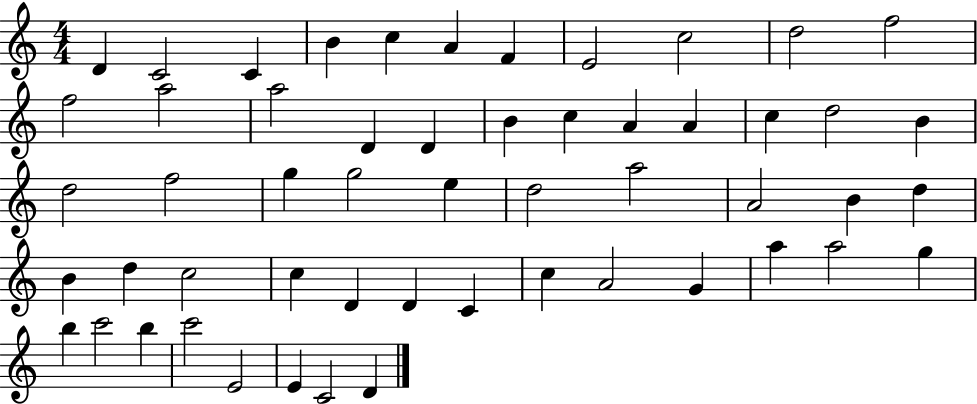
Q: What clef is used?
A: treble